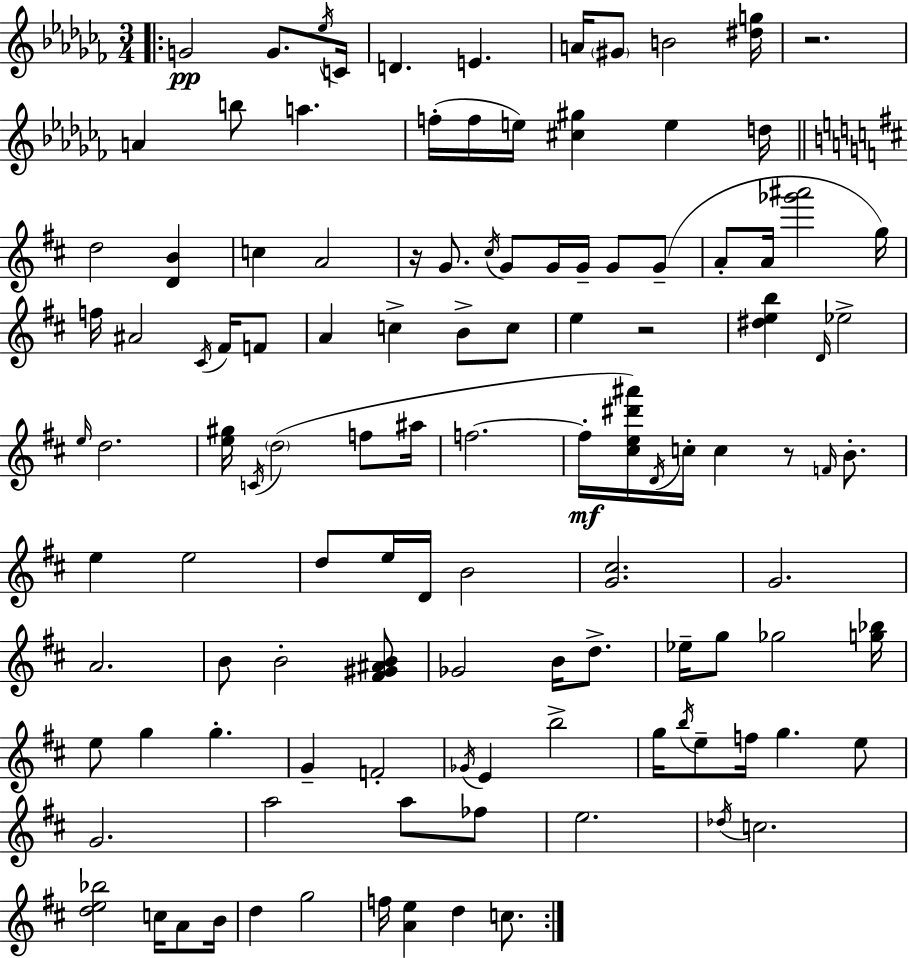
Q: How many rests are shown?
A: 4